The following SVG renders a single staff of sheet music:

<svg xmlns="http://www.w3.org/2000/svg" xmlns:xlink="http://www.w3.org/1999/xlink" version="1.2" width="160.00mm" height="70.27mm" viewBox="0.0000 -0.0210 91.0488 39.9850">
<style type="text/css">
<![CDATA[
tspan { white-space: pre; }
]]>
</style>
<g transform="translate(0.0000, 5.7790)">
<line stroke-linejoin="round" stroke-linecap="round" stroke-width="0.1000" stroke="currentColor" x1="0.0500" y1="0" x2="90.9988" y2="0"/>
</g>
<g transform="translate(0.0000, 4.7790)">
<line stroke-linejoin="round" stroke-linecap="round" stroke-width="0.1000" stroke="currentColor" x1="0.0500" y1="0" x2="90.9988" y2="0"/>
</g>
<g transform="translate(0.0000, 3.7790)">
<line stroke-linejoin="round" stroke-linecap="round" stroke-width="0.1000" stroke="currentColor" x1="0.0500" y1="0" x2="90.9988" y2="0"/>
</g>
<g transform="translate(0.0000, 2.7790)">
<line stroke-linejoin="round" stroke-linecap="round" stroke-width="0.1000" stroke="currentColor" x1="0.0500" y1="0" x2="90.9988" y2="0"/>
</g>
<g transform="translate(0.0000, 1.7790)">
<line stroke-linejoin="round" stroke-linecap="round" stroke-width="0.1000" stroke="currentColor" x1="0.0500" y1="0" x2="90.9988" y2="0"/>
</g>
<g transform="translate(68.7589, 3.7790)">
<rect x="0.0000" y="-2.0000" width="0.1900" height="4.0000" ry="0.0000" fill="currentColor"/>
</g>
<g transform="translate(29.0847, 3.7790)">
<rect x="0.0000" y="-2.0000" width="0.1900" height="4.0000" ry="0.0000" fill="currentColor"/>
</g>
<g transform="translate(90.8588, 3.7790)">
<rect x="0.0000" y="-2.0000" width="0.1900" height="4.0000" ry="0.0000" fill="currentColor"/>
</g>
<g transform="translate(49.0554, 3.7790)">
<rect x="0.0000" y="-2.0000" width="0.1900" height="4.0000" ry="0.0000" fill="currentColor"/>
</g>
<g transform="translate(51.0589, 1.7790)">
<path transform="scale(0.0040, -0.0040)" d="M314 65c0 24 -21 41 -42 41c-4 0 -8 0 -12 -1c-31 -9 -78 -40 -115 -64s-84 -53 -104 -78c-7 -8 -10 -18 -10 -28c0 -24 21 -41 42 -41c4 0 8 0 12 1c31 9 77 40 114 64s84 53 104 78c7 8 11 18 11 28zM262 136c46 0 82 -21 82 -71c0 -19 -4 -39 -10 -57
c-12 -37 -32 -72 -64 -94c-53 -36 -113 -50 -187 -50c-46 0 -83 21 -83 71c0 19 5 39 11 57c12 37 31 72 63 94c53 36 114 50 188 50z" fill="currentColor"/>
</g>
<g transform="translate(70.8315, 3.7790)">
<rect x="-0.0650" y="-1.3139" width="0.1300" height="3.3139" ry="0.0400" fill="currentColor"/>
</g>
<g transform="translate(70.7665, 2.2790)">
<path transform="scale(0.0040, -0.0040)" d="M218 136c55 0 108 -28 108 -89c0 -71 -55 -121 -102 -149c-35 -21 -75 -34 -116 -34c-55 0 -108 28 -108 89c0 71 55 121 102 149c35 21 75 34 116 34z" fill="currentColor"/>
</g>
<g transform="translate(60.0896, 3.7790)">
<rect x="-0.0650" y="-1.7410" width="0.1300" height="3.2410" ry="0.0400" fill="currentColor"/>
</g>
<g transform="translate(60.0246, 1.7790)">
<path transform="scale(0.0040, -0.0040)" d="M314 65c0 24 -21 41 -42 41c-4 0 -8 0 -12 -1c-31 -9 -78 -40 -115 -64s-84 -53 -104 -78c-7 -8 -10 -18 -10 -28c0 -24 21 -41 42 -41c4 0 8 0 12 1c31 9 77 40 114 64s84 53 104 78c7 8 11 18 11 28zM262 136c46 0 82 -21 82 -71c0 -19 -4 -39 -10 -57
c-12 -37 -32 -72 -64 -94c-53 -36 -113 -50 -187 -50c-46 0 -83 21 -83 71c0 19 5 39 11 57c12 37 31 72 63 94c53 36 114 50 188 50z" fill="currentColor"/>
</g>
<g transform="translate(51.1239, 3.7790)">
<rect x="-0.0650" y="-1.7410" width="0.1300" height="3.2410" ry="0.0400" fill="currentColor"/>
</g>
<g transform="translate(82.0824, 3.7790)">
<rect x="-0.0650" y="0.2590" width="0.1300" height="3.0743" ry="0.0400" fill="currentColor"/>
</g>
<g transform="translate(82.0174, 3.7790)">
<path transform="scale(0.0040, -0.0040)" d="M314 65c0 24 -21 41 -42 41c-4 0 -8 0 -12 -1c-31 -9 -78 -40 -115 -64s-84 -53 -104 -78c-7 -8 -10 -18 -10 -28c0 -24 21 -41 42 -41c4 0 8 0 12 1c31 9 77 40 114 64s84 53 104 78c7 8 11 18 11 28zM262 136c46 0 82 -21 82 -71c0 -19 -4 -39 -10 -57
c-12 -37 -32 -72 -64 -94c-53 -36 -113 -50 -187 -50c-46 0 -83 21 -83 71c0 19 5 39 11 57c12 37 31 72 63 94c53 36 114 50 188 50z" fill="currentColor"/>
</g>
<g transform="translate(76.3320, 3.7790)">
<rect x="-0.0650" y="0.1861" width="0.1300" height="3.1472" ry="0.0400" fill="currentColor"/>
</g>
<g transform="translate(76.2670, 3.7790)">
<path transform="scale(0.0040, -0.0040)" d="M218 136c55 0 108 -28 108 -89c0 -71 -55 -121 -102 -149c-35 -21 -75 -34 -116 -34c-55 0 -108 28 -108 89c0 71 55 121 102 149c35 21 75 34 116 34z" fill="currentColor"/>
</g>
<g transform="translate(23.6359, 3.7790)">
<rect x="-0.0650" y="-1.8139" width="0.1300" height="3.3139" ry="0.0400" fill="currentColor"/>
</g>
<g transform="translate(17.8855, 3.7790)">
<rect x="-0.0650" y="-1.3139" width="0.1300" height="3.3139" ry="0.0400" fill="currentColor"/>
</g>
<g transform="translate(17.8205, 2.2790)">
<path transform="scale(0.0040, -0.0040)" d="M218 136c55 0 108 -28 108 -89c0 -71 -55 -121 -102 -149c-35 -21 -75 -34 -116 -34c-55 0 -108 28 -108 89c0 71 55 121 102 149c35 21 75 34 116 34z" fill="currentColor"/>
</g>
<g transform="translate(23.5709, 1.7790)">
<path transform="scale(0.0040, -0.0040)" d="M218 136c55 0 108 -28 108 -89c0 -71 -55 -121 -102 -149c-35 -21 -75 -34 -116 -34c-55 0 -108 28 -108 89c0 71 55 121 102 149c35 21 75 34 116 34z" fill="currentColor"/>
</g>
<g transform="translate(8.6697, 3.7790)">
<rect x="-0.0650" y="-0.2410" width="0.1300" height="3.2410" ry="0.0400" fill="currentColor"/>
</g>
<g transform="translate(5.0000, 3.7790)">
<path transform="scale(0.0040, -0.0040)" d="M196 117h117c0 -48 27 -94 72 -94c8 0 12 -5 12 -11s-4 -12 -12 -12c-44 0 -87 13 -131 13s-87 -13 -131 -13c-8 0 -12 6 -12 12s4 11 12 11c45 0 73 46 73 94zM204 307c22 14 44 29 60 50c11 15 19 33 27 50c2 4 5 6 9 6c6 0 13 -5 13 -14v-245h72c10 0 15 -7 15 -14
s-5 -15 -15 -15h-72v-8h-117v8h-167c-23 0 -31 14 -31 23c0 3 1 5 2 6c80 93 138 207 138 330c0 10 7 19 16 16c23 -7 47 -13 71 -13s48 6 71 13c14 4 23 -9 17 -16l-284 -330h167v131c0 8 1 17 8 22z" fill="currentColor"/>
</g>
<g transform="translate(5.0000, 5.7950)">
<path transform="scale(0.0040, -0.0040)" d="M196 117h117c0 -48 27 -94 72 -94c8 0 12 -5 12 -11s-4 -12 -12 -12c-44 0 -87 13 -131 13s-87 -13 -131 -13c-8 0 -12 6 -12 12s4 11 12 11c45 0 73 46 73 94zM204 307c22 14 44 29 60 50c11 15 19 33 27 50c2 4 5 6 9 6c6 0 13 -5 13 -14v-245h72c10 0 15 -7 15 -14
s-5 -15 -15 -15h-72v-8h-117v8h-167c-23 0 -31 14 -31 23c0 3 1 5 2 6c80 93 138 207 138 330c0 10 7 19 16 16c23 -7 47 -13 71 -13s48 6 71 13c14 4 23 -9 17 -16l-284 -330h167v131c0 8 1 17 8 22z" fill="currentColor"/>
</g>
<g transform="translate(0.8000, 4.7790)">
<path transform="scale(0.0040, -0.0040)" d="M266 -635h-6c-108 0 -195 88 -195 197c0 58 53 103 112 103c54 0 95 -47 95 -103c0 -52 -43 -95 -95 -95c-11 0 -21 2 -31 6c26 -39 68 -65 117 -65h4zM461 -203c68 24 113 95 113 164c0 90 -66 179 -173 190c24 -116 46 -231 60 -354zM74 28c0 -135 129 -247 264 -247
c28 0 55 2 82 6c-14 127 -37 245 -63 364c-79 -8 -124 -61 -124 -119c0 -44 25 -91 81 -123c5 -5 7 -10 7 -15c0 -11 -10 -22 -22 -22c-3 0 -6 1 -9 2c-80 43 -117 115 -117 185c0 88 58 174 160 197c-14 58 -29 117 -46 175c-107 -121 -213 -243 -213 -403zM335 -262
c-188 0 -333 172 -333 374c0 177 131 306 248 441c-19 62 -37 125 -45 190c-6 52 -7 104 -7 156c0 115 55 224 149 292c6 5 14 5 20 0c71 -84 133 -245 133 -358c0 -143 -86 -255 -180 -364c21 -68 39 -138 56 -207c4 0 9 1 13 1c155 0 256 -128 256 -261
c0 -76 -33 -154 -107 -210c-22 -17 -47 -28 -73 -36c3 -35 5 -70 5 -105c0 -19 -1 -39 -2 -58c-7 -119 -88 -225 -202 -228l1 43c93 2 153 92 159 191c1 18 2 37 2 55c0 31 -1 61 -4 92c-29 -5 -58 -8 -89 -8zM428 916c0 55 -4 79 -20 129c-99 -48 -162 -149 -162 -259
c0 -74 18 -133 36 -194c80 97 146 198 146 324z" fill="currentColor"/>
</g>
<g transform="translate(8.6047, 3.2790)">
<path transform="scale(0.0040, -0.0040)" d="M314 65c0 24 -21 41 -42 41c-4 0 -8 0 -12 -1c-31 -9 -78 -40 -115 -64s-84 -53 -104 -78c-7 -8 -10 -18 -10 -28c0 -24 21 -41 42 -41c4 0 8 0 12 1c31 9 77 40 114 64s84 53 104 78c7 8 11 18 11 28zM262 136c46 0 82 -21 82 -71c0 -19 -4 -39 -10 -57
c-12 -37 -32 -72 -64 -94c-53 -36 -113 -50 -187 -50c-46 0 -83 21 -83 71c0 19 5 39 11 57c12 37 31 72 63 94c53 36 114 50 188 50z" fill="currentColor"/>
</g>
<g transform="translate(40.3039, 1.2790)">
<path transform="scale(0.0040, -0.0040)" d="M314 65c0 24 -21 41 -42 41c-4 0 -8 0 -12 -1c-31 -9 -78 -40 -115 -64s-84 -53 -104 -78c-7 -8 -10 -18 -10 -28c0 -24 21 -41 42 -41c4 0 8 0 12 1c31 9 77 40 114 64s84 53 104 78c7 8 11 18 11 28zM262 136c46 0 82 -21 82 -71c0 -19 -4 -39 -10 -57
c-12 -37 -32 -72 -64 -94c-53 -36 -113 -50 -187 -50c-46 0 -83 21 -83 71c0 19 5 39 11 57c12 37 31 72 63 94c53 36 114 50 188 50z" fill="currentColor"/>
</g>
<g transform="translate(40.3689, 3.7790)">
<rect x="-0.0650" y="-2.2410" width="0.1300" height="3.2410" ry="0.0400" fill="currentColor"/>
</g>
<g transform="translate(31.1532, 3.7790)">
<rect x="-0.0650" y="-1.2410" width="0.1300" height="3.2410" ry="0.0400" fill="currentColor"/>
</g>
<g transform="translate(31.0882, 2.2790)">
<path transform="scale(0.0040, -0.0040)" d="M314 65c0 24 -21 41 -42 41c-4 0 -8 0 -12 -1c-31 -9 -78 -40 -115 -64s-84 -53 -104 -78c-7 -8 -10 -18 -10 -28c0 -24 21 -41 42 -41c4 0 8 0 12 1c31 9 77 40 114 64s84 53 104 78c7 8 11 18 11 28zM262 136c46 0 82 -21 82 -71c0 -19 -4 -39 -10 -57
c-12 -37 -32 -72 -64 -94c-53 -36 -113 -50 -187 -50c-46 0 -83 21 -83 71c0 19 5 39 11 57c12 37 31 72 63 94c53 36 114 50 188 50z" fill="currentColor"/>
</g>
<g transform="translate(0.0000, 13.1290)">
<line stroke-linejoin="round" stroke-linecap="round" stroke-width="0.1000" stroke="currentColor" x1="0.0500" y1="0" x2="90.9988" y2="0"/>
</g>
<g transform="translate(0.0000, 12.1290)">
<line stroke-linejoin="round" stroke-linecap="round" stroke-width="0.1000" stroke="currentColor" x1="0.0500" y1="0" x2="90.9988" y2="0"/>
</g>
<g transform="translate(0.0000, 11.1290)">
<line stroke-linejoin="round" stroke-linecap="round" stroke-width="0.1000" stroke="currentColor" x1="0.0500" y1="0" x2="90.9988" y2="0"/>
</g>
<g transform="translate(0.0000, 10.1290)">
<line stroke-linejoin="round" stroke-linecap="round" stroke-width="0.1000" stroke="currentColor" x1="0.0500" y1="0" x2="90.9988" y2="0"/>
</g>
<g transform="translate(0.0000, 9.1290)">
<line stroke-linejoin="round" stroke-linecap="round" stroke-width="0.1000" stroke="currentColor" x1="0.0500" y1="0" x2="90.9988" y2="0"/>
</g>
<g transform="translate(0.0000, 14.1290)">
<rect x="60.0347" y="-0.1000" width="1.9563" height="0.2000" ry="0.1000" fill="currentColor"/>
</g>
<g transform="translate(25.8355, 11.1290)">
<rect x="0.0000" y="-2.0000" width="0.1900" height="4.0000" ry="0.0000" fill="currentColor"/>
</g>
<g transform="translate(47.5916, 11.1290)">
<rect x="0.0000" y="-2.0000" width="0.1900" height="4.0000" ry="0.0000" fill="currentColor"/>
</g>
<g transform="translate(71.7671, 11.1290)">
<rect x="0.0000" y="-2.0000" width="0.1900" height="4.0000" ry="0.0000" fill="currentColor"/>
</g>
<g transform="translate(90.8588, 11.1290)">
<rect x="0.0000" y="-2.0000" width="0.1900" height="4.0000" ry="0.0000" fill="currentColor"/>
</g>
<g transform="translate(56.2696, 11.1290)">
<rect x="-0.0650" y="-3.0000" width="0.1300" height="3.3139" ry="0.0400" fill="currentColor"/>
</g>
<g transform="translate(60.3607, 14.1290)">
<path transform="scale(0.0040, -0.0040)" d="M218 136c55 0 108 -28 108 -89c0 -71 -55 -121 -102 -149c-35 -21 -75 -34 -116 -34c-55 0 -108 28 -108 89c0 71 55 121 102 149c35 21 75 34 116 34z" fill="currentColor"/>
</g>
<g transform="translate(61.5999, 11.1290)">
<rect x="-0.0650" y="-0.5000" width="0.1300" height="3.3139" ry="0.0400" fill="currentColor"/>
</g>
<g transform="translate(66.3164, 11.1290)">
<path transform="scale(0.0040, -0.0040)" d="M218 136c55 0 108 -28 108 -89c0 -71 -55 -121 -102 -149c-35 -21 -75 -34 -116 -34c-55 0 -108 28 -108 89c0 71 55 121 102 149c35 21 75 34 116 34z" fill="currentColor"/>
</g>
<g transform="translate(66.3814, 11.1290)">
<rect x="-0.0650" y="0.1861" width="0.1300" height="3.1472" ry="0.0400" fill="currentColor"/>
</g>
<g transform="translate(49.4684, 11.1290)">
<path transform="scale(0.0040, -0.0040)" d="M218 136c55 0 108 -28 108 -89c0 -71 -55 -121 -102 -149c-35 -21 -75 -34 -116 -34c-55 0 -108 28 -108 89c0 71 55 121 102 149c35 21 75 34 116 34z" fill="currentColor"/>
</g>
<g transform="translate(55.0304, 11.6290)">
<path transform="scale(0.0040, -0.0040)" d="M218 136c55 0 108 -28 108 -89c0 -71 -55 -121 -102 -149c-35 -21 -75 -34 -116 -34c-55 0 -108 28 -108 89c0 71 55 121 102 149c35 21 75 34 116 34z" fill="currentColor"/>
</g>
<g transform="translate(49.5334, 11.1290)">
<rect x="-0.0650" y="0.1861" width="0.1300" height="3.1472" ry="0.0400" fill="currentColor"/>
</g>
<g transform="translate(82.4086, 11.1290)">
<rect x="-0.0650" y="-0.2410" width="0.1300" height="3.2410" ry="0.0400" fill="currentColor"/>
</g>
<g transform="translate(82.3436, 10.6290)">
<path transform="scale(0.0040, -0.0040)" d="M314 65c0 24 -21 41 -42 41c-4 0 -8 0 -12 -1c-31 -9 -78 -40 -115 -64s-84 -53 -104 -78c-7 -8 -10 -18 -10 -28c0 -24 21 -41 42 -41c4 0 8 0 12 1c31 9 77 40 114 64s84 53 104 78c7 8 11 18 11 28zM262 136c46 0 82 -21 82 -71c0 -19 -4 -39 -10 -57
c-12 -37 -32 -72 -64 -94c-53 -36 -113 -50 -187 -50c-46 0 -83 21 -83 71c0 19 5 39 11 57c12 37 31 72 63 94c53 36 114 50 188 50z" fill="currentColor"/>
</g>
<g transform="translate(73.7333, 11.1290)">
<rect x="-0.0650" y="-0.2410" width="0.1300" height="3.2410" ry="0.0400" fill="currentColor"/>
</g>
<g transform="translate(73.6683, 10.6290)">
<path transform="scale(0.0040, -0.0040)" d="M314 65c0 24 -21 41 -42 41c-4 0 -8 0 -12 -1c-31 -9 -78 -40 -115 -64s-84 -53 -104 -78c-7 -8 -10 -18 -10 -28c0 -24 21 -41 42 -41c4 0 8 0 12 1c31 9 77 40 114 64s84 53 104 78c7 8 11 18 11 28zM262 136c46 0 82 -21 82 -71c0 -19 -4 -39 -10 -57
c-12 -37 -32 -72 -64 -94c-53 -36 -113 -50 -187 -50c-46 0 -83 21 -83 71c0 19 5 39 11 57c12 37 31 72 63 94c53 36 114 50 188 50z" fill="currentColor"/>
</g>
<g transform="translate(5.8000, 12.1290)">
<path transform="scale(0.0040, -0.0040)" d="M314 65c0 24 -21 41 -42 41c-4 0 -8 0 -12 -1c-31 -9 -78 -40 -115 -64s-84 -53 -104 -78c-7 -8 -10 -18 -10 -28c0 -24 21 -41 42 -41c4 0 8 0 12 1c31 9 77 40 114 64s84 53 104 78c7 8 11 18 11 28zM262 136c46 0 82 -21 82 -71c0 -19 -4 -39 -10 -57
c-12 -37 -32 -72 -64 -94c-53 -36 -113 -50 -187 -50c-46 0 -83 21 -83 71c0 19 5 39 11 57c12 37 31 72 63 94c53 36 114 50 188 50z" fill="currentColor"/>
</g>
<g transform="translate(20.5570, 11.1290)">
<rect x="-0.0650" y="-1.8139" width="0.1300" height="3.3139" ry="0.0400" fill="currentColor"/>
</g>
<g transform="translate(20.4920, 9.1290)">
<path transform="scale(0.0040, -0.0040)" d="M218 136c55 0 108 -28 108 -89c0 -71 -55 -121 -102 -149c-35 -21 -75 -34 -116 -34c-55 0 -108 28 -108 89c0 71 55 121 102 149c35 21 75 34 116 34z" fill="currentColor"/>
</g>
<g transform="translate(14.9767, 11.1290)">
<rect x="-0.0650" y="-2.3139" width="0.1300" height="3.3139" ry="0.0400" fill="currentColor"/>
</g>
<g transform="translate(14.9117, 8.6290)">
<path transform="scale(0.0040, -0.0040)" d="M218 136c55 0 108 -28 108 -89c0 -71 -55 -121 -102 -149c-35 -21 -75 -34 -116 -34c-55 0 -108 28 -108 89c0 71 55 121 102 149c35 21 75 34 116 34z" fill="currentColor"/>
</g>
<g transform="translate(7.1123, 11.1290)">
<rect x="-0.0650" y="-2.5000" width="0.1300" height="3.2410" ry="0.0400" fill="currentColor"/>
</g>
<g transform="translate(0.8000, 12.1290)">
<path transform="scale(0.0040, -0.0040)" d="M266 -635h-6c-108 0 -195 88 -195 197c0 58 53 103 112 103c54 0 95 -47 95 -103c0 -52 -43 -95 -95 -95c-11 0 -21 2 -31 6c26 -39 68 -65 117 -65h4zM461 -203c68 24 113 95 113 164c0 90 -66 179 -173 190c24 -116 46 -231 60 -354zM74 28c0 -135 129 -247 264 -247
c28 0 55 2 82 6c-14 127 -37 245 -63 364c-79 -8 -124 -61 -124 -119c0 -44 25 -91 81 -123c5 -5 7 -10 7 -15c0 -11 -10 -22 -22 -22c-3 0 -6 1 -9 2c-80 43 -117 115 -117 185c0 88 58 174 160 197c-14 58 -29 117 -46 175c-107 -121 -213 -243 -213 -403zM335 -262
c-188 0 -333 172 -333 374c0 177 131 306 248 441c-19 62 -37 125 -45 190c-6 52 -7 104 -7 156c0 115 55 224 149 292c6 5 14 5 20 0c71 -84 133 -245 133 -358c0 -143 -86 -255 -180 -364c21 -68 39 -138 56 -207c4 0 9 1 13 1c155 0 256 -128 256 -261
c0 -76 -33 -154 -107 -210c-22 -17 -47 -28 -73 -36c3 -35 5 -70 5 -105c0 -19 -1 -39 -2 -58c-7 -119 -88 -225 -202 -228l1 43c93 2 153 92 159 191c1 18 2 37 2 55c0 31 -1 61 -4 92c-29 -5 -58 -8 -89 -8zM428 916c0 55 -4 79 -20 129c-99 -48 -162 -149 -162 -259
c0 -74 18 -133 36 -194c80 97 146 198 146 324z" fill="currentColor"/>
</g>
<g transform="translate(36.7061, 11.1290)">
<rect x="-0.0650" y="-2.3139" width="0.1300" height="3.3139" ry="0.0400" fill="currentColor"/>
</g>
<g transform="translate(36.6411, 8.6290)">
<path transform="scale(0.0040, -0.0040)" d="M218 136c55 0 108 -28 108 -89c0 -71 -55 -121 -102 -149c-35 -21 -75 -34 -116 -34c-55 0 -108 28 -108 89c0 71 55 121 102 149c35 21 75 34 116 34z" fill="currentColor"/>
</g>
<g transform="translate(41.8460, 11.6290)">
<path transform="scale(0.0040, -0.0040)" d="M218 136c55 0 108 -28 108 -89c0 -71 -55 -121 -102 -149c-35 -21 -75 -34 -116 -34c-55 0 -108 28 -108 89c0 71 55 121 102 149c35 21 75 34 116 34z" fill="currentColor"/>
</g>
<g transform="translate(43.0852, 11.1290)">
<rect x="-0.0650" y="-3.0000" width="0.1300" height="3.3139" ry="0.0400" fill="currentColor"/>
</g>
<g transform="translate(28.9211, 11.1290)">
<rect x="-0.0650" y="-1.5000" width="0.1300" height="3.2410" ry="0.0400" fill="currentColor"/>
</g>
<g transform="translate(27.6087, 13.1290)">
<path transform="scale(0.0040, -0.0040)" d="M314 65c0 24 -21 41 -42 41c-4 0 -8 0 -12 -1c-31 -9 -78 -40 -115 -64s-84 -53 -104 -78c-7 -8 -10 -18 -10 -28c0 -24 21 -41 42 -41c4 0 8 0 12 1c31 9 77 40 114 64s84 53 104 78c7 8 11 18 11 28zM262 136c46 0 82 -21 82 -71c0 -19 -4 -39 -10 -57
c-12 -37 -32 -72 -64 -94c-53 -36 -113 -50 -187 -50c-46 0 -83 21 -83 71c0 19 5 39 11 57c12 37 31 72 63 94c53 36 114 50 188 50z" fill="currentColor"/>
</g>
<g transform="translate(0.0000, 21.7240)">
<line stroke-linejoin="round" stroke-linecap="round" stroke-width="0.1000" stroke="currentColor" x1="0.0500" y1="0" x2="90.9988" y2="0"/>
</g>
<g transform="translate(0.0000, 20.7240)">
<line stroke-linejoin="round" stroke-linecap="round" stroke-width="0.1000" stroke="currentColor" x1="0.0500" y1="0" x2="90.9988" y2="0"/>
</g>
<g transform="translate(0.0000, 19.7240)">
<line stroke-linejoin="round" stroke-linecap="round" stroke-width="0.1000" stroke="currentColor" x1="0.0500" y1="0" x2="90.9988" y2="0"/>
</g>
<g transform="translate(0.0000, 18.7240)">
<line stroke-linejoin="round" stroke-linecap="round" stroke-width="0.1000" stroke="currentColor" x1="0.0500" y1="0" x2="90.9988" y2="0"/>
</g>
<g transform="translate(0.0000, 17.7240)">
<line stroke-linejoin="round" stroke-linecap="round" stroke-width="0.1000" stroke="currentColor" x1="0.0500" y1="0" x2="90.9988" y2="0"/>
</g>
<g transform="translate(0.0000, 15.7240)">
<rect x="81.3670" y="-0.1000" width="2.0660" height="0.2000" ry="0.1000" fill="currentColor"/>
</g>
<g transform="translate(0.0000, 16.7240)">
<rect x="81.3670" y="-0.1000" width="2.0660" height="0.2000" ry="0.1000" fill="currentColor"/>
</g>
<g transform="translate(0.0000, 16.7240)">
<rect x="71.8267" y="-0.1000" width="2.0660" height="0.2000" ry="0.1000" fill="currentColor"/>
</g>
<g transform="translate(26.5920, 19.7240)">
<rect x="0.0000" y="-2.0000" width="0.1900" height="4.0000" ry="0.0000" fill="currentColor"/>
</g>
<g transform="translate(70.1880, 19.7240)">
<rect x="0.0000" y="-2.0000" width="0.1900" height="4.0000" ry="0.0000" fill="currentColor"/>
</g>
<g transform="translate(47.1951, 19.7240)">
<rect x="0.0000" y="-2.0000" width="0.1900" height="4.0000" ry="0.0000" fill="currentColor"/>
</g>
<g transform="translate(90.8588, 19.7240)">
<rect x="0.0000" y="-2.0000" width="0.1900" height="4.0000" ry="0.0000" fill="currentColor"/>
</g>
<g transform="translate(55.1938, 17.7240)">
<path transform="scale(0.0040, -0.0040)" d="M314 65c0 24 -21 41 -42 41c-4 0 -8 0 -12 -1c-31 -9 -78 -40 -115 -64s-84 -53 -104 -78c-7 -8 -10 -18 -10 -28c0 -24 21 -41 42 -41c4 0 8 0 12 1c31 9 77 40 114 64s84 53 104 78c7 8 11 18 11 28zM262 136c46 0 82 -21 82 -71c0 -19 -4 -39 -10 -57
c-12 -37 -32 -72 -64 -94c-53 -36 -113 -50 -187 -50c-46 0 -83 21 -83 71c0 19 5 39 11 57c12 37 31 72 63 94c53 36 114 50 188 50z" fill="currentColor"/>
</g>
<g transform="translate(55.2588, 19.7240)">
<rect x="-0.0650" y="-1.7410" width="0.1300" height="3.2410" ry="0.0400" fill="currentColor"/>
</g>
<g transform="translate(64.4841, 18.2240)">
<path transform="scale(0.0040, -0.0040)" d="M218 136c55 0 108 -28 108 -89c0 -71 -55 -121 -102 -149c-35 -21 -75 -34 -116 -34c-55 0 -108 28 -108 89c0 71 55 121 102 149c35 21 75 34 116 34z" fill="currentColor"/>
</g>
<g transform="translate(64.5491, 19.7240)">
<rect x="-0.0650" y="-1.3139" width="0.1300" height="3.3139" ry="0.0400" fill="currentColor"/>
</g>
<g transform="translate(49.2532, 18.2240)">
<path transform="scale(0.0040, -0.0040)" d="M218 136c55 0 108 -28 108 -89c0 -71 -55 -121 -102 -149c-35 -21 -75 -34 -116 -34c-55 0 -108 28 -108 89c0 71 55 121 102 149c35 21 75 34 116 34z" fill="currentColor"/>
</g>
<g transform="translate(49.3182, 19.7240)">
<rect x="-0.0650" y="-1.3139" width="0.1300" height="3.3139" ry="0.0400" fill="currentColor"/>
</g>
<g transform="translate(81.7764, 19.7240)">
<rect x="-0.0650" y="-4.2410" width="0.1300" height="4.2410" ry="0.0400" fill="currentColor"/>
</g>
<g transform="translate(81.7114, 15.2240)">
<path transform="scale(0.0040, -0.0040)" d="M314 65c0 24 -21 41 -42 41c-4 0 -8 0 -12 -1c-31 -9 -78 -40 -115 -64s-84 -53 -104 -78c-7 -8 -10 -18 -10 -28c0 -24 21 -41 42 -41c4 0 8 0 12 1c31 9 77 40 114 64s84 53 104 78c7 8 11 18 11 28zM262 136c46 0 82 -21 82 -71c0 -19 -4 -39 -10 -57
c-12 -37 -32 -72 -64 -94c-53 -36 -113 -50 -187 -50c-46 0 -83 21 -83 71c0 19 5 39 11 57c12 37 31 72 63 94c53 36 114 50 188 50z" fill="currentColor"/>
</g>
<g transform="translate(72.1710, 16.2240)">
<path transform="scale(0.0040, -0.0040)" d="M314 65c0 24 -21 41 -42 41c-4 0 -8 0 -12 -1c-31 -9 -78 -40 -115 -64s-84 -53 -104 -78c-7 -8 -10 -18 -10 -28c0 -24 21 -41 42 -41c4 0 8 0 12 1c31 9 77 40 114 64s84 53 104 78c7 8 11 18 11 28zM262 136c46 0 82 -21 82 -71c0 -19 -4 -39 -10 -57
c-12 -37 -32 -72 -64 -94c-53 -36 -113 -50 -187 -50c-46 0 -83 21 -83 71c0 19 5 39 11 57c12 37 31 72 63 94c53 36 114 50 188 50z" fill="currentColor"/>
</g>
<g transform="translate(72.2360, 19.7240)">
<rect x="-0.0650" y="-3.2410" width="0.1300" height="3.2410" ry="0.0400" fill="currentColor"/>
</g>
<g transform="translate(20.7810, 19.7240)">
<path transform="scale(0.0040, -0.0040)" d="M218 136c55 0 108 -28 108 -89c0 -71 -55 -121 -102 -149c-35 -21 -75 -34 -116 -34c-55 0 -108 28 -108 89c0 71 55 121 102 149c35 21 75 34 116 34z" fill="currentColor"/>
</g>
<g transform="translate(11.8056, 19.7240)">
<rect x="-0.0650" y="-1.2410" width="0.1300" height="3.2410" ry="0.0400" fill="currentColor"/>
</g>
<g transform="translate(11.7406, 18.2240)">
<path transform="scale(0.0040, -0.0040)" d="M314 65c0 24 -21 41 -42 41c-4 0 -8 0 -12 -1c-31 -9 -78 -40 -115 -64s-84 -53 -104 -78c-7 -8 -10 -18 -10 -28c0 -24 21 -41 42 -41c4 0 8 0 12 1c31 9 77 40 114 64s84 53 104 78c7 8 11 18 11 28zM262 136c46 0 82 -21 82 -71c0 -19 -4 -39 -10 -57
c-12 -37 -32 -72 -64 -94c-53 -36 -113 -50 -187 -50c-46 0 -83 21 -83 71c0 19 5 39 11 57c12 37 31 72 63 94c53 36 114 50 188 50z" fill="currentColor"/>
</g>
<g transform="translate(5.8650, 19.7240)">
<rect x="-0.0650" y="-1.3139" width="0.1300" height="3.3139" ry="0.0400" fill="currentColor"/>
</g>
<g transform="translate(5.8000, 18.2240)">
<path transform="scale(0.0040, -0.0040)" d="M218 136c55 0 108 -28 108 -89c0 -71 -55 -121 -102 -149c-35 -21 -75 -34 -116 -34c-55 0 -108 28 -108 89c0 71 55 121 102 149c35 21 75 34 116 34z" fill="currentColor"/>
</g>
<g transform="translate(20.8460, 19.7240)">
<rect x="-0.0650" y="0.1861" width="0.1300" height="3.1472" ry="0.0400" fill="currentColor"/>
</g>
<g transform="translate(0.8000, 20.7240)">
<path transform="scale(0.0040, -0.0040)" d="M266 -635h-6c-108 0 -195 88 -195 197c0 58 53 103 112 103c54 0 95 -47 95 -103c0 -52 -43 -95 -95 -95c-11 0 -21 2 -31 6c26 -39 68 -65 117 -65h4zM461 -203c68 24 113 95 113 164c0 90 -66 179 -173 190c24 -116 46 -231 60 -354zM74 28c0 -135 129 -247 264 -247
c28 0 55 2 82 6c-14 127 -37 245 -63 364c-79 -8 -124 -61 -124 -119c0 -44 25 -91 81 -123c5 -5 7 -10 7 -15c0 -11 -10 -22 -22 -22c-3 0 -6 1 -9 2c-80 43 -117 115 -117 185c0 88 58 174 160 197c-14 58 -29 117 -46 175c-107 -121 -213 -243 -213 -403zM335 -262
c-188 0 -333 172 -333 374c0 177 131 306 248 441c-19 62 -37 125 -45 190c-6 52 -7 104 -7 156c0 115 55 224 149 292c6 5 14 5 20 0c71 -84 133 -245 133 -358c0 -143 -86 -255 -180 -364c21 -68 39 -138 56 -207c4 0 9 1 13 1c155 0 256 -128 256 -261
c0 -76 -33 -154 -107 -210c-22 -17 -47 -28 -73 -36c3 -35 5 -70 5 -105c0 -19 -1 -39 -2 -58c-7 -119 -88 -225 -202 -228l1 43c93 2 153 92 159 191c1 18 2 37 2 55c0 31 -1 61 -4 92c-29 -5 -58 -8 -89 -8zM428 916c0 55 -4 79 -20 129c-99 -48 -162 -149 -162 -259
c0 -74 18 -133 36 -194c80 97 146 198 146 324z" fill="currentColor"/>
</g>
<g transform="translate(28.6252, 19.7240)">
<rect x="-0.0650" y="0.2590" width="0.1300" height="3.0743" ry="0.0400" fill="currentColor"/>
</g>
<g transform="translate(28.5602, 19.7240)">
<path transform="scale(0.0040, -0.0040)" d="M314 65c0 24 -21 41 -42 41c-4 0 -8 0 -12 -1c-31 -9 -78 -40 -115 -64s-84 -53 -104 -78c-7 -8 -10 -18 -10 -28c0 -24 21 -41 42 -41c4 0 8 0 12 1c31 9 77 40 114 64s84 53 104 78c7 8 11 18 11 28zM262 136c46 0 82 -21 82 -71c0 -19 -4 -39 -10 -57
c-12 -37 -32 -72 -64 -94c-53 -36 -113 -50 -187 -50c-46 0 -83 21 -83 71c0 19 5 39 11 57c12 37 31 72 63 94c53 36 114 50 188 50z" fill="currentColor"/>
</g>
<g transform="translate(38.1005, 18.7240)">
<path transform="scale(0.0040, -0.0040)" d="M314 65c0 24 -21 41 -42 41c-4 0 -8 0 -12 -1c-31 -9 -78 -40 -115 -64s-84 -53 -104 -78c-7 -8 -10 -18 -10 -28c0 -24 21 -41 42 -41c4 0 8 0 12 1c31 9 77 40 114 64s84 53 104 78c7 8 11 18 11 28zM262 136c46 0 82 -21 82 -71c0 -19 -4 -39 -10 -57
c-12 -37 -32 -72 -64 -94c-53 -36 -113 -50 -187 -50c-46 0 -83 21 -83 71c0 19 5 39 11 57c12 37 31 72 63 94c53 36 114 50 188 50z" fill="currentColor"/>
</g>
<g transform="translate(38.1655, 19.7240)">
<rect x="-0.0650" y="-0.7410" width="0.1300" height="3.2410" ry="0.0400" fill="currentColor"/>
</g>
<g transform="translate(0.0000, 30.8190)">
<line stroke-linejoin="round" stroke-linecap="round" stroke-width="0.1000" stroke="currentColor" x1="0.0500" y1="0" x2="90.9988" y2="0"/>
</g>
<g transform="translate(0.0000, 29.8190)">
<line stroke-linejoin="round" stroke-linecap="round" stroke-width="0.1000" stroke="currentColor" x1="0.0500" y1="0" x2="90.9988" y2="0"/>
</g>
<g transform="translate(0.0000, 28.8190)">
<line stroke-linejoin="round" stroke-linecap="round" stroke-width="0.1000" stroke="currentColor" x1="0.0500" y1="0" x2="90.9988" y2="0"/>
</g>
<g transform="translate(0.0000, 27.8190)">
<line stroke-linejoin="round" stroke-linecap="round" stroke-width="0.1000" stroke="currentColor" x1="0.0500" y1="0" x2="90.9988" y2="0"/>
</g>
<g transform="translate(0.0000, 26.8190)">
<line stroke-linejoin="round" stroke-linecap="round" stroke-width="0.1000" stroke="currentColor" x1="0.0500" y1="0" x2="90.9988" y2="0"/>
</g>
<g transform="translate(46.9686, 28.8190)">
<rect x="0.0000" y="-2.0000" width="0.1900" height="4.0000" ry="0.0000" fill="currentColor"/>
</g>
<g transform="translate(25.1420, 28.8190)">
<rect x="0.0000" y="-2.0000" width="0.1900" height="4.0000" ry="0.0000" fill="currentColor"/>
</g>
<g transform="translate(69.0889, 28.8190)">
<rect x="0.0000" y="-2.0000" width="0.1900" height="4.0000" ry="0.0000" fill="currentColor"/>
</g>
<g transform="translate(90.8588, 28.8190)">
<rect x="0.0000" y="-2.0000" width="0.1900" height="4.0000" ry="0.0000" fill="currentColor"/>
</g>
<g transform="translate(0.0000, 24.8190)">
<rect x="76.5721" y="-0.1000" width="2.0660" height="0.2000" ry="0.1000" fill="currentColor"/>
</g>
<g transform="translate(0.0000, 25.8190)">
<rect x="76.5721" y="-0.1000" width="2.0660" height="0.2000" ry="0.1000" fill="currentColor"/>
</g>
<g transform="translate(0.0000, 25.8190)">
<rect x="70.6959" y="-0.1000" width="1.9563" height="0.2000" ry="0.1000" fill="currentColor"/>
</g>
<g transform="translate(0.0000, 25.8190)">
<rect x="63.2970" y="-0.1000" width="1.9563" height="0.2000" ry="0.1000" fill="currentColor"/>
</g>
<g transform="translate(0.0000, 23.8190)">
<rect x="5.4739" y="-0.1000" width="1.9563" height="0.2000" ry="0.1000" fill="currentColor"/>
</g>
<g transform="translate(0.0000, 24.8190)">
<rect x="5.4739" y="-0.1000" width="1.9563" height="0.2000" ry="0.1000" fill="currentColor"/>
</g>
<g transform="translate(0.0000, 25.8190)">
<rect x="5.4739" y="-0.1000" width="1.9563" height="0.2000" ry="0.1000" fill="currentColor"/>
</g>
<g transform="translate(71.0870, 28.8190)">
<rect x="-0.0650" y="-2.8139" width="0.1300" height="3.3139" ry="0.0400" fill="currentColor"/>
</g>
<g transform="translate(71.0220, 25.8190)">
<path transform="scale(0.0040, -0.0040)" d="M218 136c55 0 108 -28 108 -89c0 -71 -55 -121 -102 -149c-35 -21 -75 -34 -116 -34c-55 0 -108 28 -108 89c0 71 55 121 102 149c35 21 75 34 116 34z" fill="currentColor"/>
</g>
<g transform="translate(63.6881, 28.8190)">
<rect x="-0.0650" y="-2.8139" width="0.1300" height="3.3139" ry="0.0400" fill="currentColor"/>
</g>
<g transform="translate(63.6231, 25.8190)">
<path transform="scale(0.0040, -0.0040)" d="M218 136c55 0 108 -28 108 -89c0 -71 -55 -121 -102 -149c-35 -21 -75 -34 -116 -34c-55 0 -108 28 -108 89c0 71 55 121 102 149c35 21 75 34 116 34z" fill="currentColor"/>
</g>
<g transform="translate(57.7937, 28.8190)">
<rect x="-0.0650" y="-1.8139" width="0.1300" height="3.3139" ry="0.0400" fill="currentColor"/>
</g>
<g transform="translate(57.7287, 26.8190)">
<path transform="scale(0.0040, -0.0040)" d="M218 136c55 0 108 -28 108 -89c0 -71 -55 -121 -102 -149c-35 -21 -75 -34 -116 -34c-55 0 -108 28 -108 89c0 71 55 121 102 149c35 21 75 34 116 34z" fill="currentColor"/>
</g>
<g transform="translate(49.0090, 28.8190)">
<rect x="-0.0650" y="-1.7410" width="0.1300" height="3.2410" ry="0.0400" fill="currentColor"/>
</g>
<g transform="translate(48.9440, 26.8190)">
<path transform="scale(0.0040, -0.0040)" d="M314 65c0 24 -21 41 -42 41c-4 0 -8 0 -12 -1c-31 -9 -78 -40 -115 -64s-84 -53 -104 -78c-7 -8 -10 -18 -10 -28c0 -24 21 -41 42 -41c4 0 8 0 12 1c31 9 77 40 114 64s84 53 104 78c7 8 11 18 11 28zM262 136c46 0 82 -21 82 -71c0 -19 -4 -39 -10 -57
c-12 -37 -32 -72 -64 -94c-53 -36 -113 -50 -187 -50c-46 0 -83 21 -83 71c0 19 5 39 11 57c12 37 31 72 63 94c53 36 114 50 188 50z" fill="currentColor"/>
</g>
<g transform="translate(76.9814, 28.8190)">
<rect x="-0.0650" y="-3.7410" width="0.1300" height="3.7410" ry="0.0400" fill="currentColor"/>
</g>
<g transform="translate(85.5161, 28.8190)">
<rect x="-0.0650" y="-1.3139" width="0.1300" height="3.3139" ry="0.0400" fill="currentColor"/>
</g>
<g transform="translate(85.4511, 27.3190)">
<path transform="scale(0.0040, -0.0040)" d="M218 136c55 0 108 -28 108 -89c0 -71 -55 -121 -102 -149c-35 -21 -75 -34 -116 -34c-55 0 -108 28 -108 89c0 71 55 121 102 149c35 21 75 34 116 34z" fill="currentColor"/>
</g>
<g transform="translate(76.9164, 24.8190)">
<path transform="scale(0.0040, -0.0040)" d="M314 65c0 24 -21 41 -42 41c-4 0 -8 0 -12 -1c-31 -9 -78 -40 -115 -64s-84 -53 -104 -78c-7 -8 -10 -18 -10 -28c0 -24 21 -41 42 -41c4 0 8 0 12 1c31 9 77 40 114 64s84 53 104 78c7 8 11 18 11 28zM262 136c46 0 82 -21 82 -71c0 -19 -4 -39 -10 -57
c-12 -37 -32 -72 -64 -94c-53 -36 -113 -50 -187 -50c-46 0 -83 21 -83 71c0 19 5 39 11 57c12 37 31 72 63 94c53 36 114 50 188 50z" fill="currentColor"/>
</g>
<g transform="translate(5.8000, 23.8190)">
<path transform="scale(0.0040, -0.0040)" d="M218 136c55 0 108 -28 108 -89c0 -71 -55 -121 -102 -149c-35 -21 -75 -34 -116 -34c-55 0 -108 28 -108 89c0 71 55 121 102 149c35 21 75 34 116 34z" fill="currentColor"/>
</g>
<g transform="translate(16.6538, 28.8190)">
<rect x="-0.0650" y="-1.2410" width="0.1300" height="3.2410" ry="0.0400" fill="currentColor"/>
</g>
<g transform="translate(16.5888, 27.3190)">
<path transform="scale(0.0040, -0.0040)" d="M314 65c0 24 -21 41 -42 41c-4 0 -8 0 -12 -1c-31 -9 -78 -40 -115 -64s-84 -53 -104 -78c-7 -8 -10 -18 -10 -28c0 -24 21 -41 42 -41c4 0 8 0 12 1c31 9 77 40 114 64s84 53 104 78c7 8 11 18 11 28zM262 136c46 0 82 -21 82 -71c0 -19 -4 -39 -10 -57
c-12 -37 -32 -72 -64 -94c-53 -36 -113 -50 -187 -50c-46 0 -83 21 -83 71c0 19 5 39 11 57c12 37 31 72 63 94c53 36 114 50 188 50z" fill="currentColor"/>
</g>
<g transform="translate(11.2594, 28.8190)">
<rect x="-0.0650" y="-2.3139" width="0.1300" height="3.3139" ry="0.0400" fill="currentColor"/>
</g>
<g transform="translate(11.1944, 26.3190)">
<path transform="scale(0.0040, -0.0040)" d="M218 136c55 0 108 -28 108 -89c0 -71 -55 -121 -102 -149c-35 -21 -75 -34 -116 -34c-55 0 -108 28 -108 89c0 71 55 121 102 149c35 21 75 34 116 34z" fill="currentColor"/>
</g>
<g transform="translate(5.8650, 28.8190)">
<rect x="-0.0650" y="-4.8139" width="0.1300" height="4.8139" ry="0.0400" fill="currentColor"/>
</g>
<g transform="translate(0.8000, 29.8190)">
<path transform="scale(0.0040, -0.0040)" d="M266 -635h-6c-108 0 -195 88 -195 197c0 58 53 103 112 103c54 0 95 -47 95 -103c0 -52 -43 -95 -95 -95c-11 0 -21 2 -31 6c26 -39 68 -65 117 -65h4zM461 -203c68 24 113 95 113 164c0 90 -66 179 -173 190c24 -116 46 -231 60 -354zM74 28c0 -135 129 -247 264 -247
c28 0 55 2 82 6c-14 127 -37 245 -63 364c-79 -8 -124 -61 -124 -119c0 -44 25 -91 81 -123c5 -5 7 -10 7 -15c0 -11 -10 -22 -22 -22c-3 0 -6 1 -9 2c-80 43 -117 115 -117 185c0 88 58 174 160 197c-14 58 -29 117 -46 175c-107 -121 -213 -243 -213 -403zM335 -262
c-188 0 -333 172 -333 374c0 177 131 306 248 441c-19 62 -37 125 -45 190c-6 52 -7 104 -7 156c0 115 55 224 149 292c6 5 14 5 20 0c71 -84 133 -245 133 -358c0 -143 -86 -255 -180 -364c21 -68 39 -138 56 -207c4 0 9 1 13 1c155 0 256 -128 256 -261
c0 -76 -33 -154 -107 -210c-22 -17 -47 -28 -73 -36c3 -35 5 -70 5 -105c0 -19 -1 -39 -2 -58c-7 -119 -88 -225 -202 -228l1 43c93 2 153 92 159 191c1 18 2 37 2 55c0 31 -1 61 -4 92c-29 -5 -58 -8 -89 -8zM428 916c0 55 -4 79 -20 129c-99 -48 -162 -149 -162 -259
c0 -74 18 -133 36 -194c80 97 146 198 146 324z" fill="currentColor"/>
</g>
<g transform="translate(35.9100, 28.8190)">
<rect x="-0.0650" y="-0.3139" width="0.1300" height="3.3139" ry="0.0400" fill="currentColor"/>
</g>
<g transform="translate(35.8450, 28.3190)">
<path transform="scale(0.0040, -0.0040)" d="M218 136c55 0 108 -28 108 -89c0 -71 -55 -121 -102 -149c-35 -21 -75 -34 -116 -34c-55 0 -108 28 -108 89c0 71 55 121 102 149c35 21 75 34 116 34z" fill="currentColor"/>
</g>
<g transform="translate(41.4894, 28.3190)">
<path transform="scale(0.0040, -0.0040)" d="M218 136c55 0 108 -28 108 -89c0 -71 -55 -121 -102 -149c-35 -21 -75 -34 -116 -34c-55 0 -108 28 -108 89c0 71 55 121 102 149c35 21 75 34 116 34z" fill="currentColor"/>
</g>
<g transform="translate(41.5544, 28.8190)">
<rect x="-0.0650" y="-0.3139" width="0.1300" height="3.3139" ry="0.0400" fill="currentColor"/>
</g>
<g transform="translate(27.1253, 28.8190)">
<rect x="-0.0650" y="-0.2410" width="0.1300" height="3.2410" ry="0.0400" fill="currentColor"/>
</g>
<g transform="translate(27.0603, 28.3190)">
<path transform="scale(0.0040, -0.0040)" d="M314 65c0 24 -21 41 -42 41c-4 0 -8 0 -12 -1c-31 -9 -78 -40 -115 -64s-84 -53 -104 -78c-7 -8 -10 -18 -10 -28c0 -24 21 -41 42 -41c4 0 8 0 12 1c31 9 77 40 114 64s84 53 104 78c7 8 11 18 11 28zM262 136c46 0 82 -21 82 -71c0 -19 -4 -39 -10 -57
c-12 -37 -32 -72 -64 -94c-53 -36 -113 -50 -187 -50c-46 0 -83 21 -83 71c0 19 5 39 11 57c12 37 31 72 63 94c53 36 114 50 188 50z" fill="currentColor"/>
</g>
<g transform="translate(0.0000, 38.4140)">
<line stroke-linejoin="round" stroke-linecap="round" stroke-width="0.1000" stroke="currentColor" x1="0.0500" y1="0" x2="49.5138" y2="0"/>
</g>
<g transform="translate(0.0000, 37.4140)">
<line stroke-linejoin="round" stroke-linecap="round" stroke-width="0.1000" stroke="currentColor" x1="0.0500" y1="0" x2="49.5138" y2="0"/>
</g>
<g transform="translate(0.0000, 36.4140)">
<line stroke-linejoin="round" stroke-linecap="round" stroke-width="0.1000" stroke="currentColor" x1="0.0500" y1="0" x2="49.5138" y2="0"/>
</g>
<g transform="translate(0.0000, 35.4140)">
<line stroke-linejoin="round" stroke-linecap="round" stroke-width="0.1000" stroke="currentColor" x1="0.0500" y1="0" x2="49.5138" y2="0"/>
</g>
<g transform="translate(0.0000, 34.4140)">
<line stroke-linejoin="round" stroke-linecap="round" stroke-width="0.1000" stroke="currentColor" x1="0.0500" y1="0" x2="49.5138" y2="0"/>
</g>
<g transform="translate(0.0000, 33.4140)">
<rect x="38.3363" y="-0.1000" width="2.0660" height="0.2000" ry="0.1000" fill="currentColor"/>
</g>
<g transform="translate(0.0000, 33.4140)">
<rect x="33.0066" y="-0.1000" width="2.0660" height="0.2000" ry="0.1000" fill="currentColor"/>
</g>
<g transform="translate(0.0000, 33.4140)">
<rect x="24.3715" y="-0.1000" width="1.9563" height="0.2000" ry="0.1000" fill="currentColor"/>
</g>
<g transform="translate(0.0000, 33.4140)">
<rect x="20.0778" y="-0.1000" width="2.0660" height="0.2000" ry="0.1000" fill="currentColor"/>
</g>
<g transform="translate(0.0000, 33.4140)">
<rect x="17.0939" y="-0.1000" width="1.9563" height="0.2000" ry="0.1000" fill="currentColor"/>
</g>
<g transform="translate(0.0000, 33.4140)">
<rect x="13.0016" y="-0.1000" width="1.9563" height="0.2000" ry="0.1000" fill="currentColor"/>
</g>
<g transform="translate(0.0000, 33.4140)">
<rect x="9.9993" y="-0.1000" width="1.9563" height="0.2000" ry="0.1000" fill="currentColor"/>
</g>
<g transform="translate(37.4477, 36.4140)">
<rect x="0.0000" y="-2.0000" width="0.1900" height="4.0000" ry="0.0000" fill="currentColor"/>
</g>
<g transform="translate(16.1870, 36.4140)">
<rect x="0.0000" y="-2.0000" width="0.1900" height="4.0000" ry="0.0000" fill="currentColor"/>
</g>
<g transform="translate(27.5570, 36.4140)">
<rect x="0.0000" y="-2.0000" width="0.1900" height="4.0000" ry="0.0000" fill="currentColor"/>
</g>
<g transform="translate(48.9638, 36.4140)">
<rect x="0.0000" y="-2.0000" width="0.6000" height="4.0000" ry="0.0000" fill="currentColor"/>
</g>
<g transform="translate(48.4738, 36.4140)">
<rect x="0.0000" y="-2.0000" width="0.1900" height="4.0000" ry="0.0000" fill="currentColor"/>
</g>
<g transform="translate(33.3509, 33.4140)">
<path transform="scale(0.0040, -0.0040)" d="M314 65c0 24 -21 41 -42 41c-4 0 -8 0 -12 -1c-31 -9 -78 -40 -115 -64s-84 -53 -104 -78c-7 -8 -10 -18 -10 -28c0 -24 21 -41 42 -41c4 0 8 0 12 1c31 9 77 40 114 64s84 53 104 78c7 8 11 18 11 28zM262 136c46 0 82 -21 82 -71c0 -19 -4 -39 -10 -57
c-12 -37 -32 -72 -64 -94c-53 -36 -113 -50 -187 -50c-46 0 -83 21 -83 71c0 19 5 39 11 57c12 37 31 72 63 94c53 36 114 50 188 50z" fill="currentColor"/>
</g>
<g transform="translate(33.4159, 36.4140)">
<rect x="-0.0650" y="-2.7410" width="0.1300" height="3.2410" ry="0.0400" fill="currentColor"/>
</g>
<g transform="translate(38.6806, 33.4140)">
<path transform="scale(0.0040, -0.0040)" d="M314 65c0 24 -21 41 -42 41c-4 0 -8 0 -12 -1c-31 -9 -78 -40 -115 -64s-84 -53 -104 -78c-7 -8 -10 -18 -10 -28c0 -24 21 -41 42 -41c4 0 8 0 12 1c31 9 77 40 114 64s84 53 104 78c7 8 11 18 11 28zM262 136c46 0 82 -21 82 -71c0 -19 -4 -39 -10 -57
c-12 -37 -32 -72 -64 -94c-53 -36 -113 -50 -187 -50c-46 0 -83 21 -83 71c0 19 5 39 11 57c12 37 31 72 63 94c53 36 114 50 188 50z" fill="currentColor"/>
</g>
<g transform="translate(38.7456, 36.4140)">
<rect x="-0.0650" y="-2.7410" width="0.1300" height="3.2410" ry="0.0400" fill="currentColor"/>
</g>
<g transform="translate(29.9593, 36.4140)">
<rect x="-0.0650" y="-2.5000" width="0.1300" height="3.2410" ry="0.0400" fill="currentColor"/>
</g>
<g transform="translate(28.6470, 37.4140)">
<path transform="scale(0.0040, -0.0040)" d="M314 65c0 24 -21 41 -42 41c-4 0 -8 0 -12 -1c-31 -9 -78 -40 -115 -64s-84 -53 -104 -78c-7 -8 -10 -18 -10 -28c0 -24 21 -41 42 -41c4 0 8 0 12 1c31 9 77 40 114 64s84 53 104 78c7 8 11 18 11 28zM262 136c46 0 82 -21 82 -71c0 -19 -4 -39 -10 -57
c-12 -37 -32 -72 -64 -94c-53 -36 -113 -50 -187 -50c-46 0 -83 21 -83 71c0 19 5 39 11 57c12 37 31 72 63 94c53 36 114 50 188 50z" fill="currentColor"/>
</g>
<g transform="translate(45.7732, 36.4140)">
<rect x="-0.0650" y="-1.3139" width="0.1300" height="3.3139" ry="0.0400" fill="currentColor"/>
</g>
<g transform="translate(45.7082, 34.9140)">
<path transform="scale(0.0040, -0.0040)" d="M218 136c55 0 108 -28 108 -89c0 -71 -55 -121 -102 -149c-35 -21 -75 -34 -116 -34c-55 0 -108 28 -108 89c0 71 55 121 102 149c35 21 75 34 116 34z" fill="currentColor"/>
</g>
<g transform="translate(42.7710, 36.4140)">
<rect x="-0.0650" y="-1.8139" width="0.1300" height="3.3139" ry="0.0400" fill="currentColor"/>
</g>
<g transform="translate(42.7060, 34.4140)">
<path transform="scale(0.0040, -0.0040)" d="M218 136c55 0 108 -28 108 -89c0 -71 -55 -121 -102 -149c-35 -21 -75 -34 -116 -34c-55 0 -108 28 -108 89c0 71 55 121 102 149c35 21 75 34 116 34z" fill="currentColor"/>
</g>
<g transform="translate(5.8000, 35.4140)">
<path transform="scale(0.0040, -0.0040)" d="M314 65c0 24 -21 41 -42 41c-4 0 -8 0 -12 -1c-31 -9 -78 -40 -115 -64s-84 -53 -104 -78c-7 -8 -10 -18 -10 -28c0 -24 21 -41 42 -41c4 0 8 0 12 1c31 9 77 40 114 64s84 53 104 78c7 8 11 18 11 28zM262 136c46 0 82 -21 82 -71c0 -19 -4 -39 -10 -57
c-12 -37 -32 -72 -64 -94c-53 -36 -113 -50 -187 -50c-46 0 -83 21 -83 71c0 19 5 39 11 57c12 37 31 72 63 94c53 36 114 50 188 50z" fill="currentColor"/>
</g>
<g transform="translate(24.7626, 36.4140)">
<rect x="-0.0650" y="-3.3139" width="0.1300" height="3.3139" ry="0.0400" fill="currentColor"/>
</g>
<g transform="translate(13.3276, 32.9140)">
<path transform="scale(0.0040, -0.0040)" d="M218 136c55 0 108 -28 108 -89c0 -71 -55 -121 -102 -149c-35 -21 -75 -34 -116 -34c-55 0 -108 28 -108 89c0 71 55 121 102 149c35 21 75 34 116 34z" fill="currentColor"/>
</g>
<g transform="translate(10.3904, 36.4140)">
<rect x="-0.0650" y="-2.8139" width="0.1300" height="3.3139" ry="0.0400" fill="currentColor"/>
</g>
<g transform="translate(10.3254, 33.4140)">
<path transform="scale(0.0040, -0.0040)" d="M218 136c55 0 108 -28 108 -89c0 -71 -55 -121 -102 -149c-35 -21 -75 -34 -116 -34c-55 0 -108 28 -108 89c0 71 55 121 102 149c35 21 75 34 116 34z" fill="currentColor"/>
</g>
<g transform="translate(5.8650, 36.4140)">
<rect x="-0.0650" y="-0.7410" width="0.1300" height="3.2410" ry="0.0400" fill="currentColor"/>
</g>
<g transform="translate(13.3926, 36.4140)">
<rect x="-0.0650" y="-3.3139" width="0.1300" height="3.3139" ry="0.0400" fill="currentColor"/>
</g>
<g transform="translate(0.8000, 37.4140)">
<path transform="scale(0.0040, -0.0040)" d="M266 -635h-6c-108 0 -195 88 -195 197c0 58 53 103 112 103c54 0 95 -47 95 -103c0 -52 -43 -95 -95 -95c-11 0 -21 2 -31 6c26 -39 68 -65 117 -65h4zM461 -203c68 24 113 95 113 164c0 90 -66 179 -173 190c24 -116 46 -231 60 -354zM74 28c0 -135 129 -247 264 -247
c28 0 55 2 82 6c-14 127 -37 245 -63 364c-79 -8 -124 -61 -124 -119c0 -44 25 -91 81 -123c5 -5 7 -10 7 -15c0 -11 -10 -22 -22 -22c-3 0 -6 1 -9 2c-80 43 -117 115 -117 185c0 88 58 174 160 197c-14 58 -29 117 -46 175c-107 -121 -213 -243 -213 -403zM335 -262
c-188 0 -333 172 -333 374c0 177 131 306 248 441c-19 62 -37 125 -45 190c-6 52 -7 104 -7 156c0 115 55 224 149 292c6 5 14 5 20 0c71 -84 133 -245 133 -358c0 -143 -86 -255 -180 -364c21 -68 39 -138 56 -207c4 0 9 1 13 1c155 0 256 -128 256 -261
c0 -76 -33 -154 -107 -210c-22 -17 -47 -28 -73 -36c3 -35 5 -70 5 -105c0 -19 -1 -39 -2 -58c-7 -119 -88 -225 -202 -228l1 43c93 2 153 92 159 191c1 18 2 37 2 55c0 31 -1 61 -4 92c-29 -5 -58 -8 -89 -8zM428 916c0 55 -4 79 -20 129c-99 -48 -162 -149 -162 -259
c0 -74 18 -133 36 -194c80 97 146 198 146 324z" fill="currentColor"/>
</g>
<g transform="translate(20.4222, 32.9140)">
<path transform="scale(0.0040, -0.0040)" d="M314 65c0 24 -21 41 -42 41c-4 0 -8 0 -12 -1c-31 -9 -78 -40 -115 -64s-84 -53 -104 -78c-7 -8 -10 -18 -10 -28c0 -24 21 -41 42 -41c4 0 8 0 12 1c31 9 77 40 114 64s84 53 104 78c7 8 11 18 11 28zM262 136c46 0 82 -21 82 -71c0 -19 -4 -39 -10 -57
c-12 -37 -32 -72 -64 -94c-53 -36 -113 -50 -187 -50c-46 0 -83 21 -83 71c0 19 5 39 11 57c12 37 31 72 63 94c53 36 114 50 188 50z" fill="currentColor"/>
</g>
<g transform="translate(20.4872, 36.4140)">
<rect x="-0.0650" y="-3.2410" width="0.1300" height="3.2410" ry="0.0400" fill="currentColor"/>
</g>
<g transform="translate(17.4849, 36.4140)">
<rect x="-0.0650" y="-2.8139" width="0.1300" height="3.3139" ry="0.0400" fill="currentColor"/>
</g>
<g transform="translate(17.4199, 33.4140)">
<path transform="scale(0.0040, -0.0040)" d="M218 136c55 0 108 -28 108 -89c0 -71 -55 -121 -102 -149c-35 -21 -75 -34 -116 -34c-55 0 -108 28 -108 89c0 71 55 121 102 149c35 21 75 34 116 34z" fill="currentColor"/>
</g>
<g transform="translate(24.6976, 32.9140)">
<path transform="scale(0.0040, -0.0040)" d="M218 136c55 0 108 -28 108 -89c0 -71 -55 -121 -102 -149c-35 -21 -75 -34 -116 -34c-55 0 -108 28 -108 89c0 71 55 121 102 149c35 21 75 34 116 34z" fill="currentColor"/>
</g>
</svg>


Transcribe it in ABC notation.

X:1
T:
M:4/4
L:1/8
K:C
c4 e2 f2 | e4 g4 | f4 f4 | e2 B2 B4 |
G4 g2 f2 | E4 g2 A2 | B2 A2 C2 B2 | c4 c4 |
e2 e4 B2 | B4 d4 | e2 f4 e2 | b4 d'4 |
e'2 g2 e4 | c4 c2 c2 | f4 f2 a2 | a2 c'4 e2 |
d4 a2 b2 | a2 b4 b2 | G4 a4 | a4 f2 e2 |]